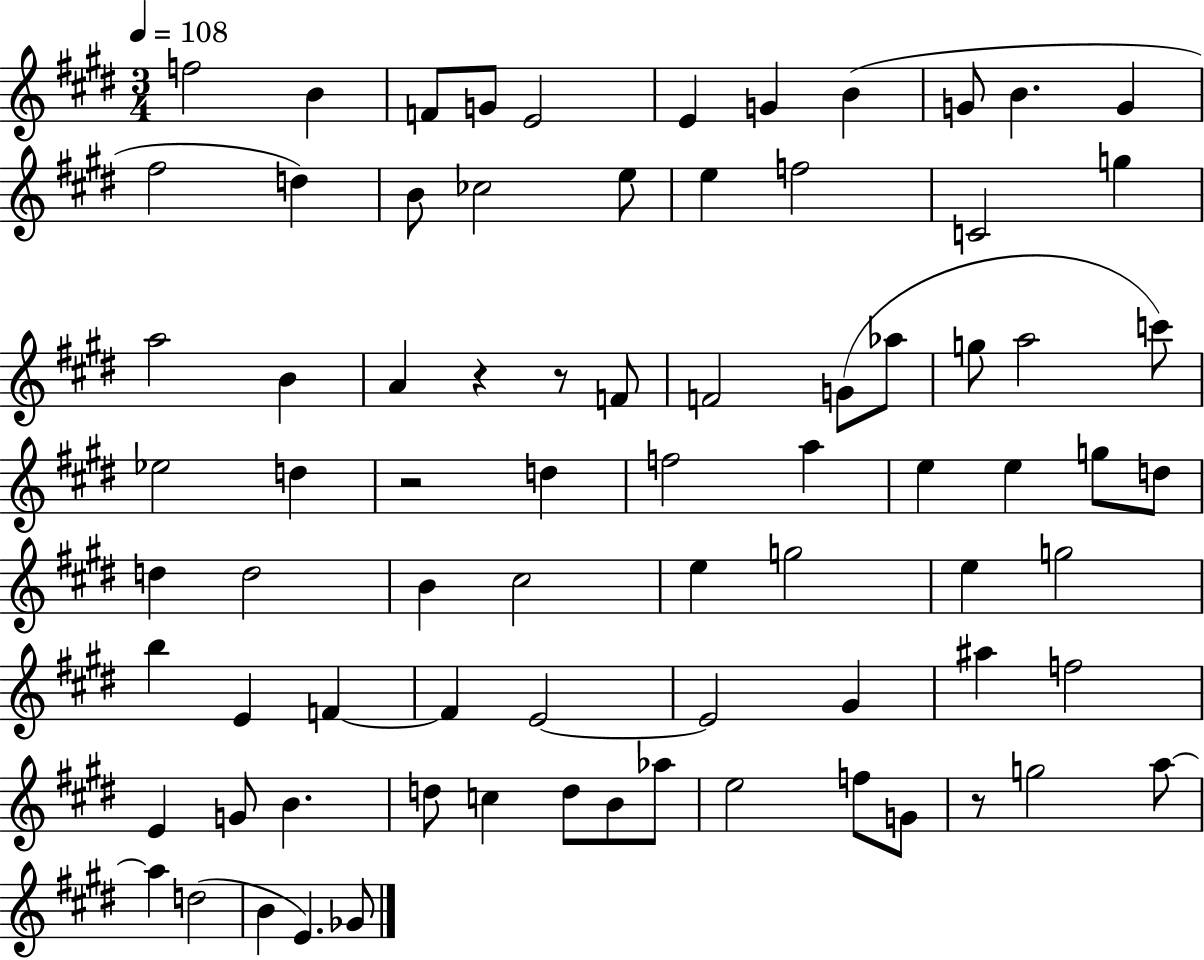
F5/h B4/q F4/e G4/e E4/h E4/q G4/q B4/q G4/e B4/q. G4/q F#5/h D5/q B4/e Cb5/h E5/e E5/q F5/h C4/h G5/q A5/h B4/q A4/q R/q R/e F4/e F4/h G4/e Ab5/e G5/e A5/h C6/e Eb5/h D5/q R/h D5/q F5/h A5/q E5/q E5/q G5/e D5/e D5/q D5/h B4/q C#5/h E5/q G5/h E5/q G5/h B5/q E4/q F4/q F4/q E4/h E4/h G#4/q A#5/q F5/h E4/q G4/e B4/q. D5/e C5/q D5/e B4/e Ab5/e E5/h F5/e G4/e R/e G5/h A5/e A5/q D5/h B4/q E4/q. Gb4/e